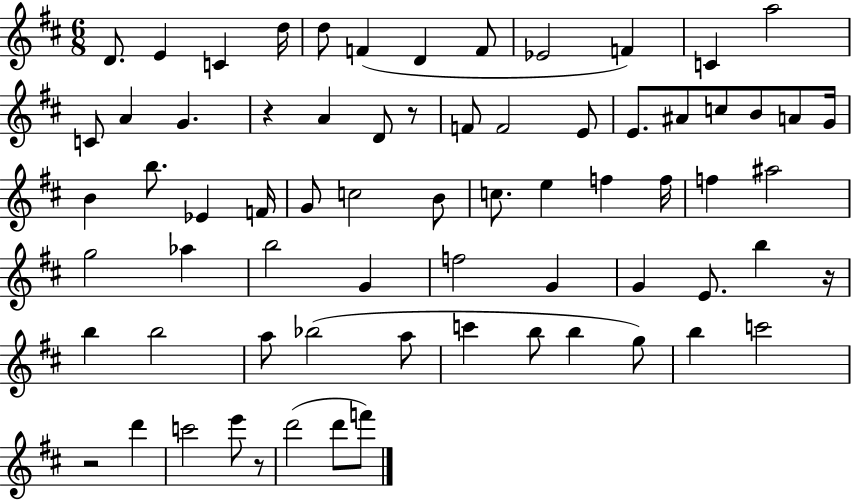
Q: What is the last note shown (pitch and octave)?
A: F6